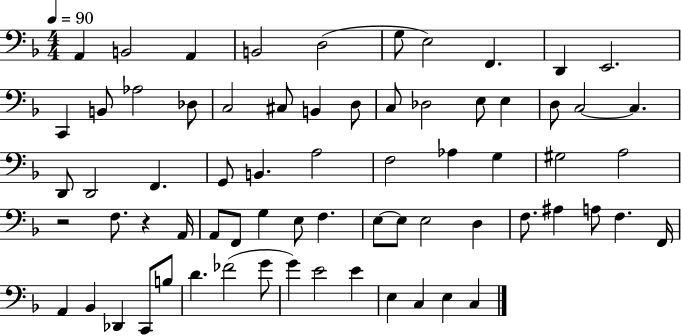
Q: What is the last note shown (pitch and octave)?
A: C3